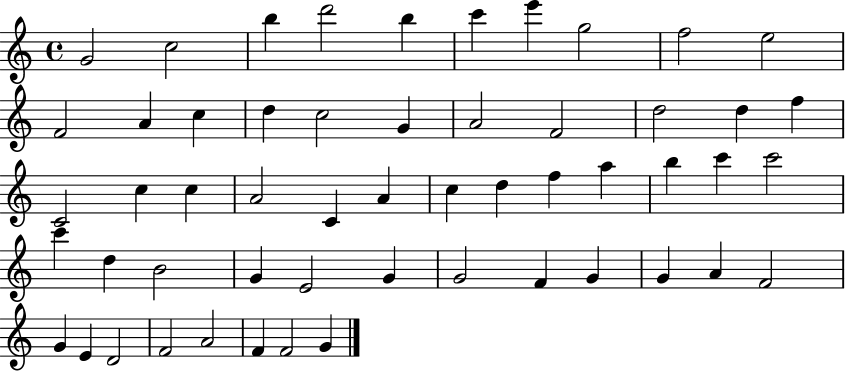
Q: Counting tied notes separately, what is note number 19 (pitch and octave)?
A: D5